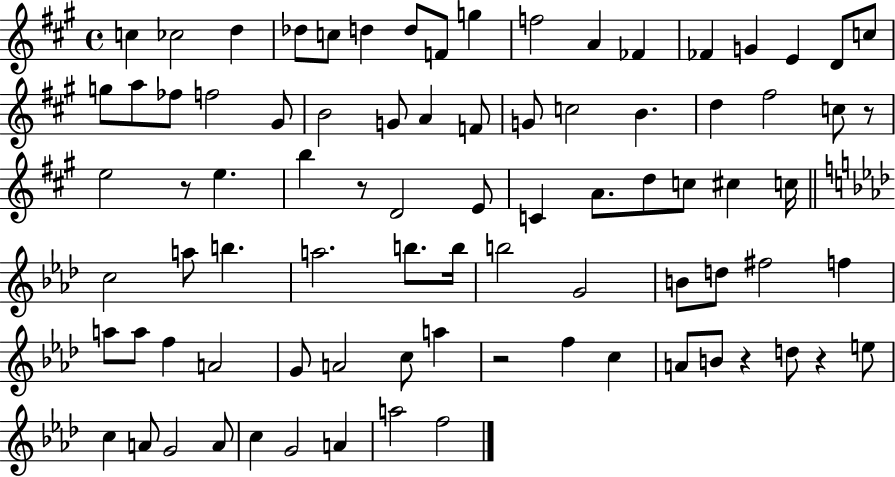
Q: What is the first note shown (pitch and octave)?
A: C5